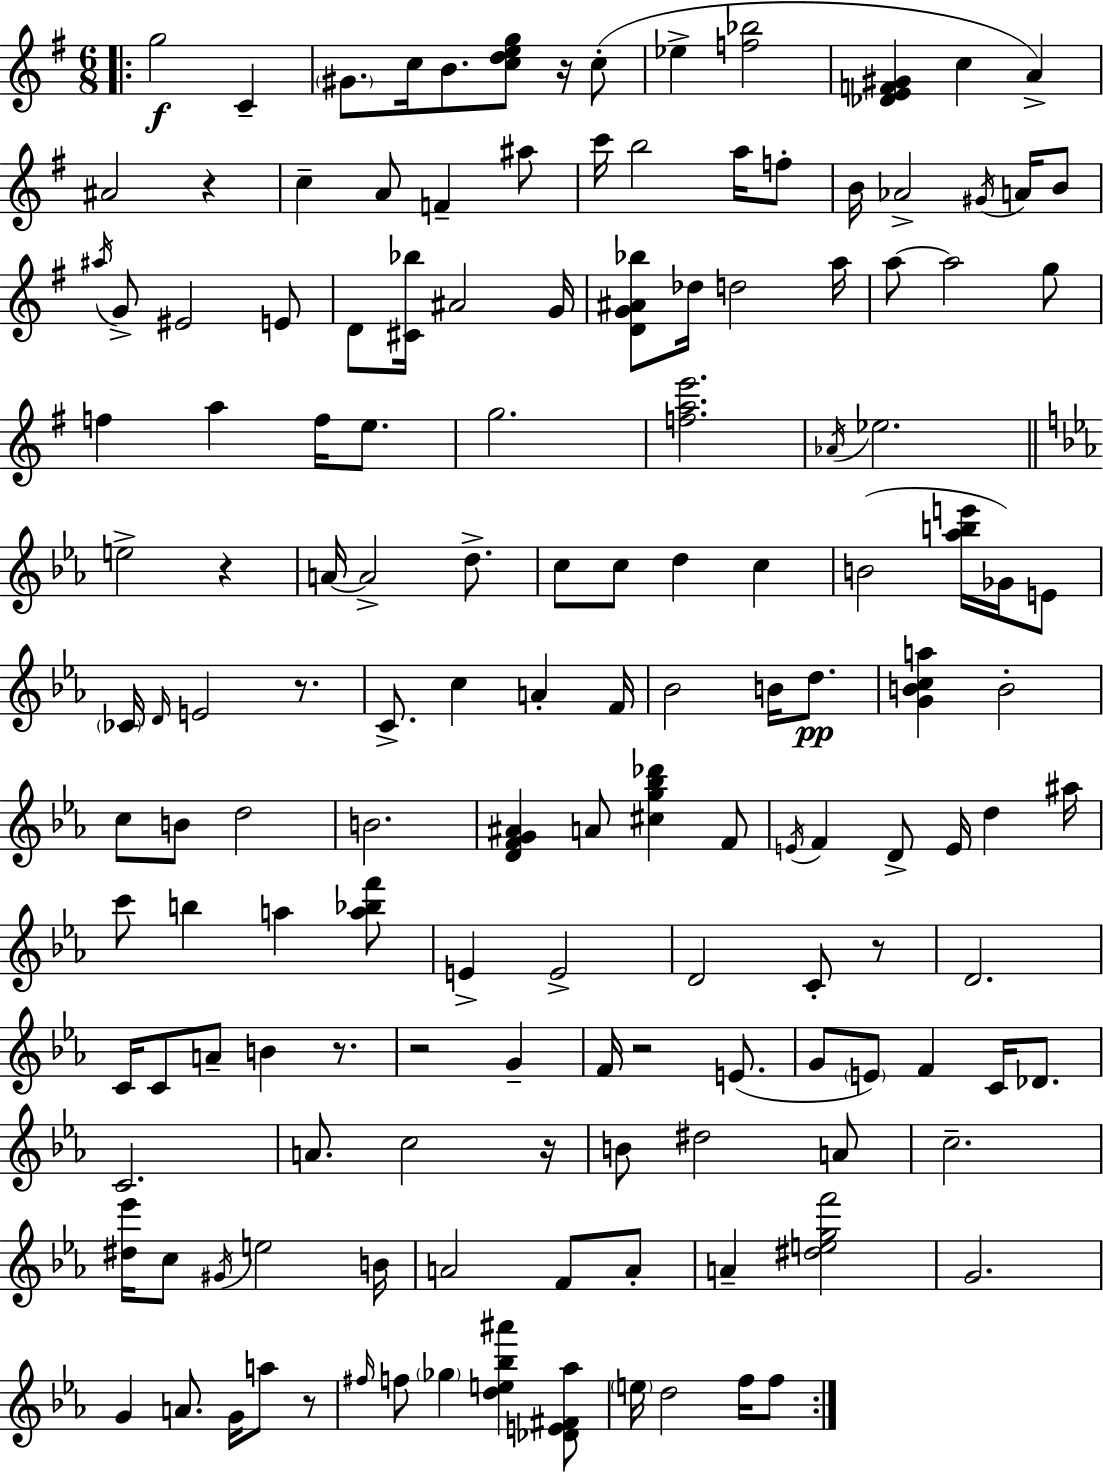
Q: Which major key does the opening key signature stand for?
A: G major